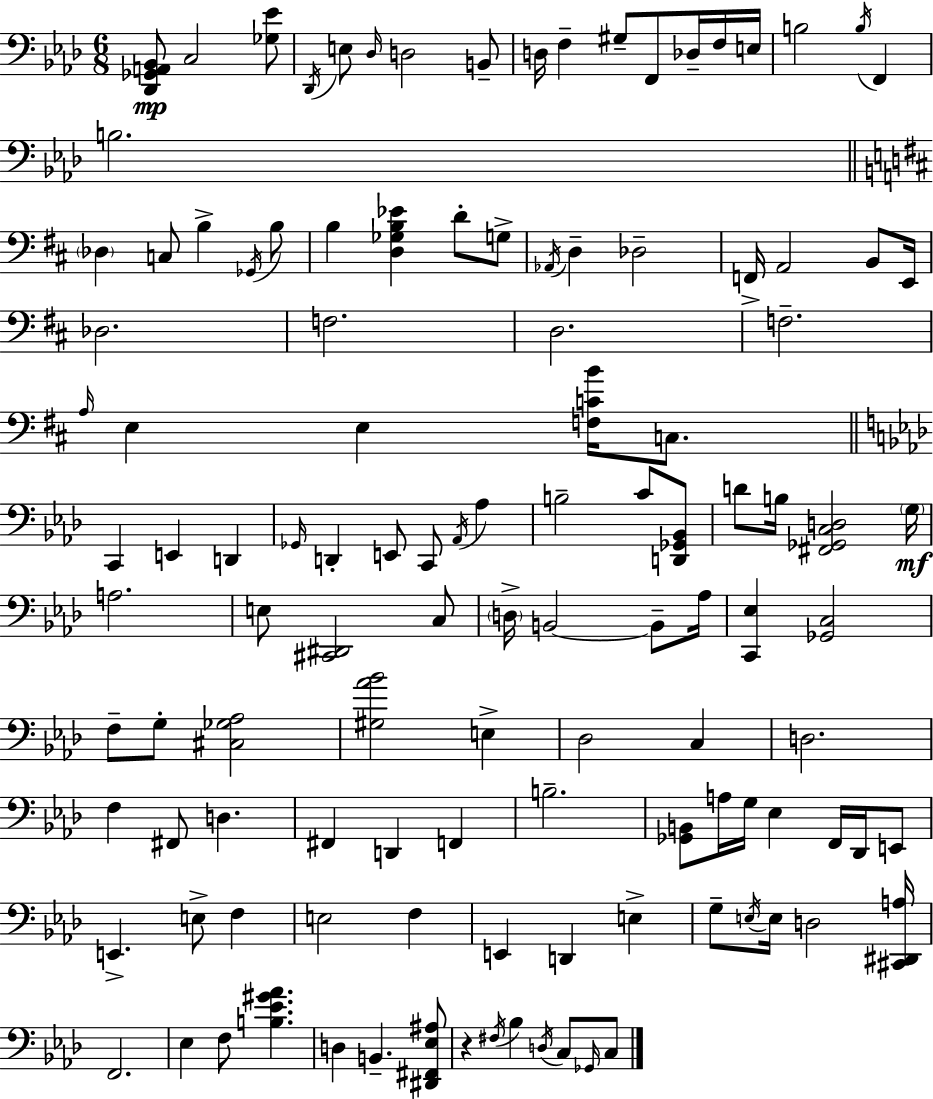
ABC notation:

X:1
T:
M:6/8
L:1/8
K:Ab clef=bass
!mp![D,,_G,,=A,,B,,] C,4 [_G,E] | {/D,,/2} =E, {D,/2} =D,4 !tenuto!=B,, | =D,/2 !tenuto!F,2 !tenuto!^G, F,, !tenuto!_D,/2 F,/2 =E,/2 | =B,4 {/=B,/2} F,,2 |
=B,6 ||
K:D clef=bass
_D,2 =C, !accent!B,2 {/_G,,/2} B, | B,2 [D,_G,B,_E]2 .D !accent!=G, | {/_A,,/2} !tenuto!D,2 !tenuto!_D,4 | !accent!=F,,/2 A,,4 B,, E,,/2 |
_D,6 | =F,6 | D,6 | !tenuto!=F,6 |
{A,/2} E,2 E,2 [=F,=CB]/2 =C,3/2 ||
K:Fm clef=bass
C,,2 =E,,2 =D,,2 | {_G,,/2} .=D,,2 =E,, C,, {/A,,/2} A,2 | !tenuto!=B,4 C [=D,,_G,,_B,,] | =D =B,/2 [^F,,_G,,C,=D,]4 !mf!=G,/2 |
=A,6 | =E, [^C,,^D,,]4 =C, | !accent!=D,/2 =B,,4- !tenuto!=B,, A,/2 | [C,,E,]2 [_G,,C,]4 |
!tenuto!F, .G, [^C,_G,A,]4 | [^G,AB]4 !accent!=E,2 | D,4 C,2 | =D,6 |
F,2 ^F,, =D,3 | ^F,,2 =D,,2 =F,,2 | !tenuto!=B,6 | [_G,,=B,,] =A,/2 =G,/2 E,2 F,,/2 D,,/2 =E,, |
!accent!=E,,3 !accent!=E, F,2 | =E,4 F,2 | =E,,2 =D,,2 !accent!=E,2 | !tenuto!G, {/=E,/2} =E,/2 =D,4 [^C,,^D,,=A,]/2 |
F,,6 | E,2 F, [=B,E^GA]3 | =D,2 !tenuto!=B,,3 [^D,,^F,,E,^A,] | z2 {/^F,/2} B,2 {/=D,/2} C, {_G,,/2} C, |]